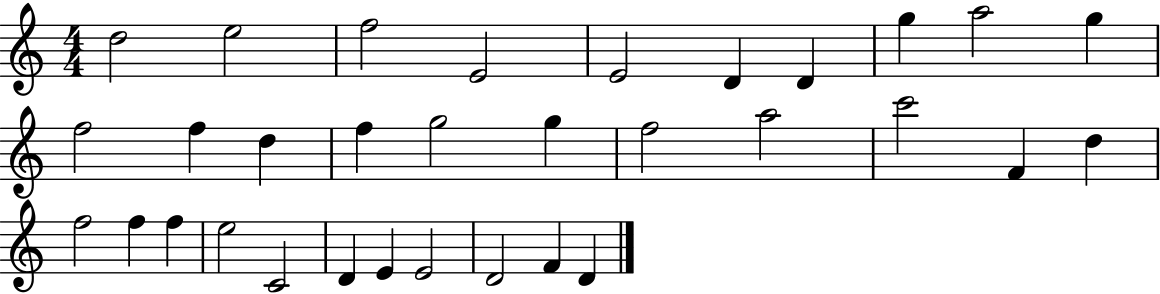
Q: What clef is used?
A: treble